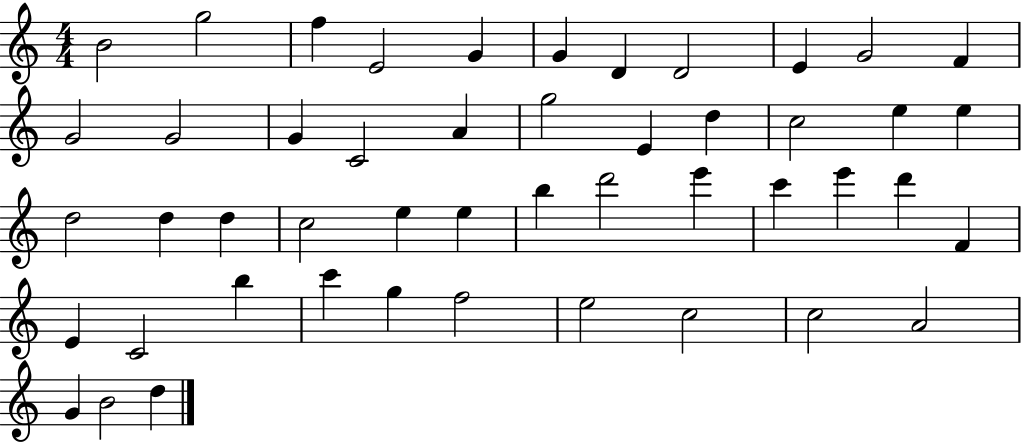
X:1
T:
M:4/4
L:1/8
K:C
B4 g4 | f2 E4 G2 | G2 D2 D4 | E2 G4 F2 |
G4 G4 | G2 C4 A2 | g4 E2 d2 | c4 e2 e2 |
d4 d2 d2 | c4 e2 e2 | b2 d'4 e'2 | c'2 e'2 d'2 F2 |
E2 C4 b2 | c'2 g2 f4 | e4 c4 | c4 A4 |
G2 B4 d2 |]